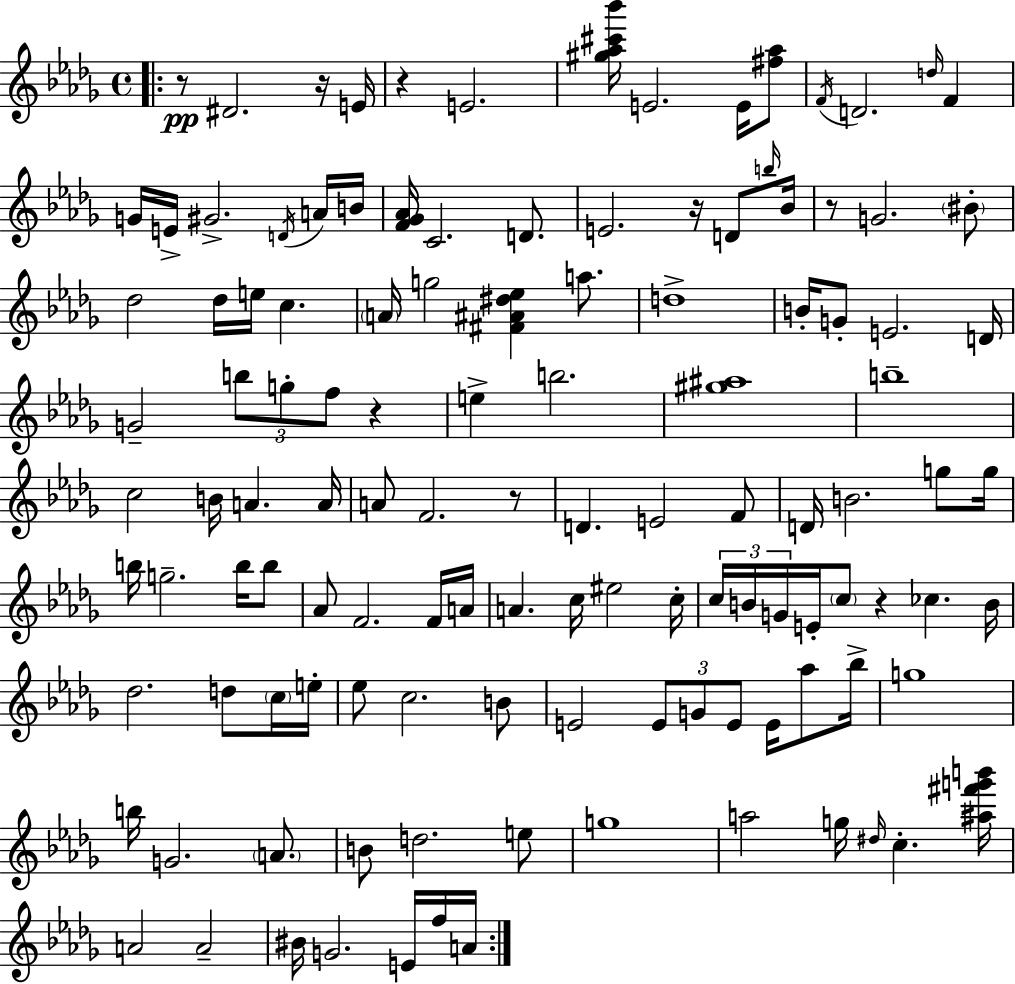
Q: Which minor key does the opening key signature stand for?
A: Bb minor